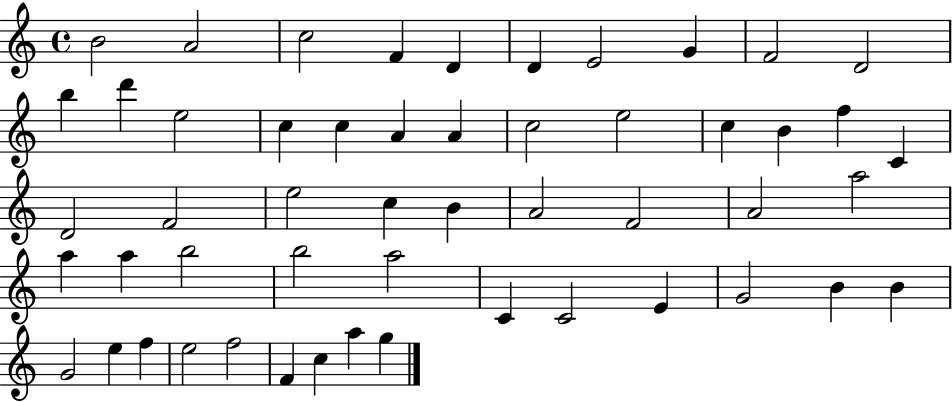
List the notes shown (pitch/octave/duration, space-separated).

B4/h A4/h C5/h F4/q D4/q D4/q E4/h G4/q F4/h D4/h B5/q D6/q E5/h C5/q C5/q A4/q A4/q C5/h E5/h C5/q B4/q F5/q C4/q D4/h F4/h E5/h C5/q B4/q A4/h F4/h A4/h A5/h A5/q A5/q B5/h B5/h A5/h C4/q C4/h E4/q G4/h B4/q B4/q G4/h E5/q F5/q E5/h F5/h F4/q C5/q A5/q G5/q